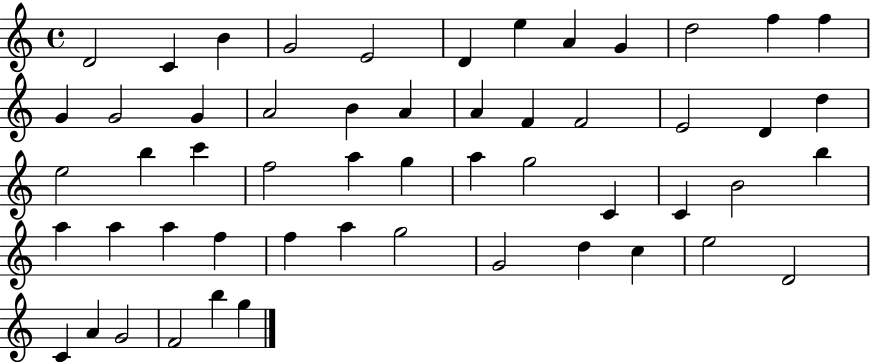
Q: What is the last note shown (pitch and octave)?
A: G5